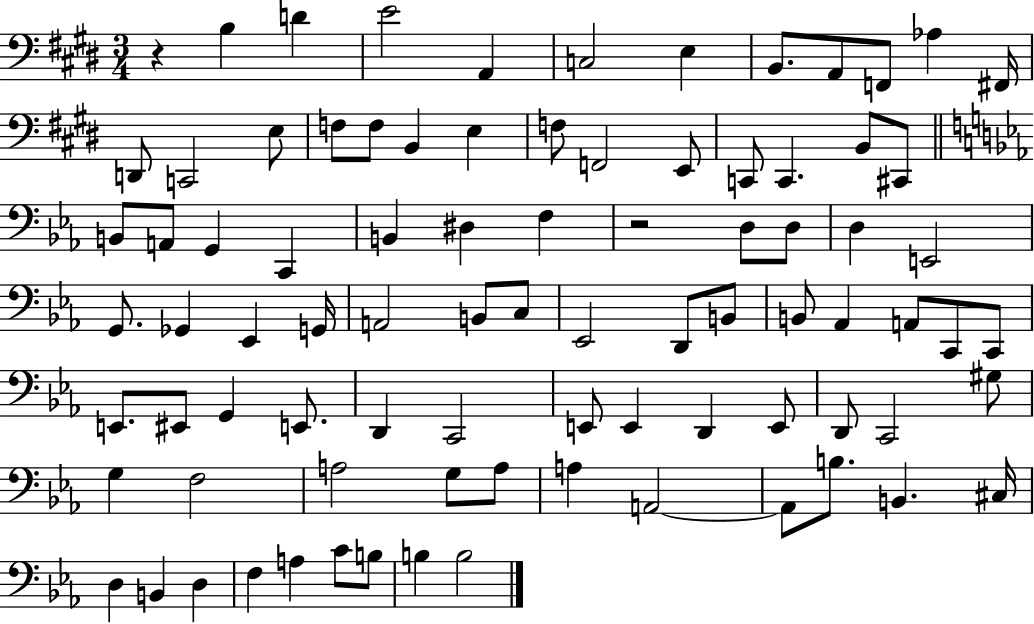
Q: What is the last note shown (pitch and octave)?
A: B3